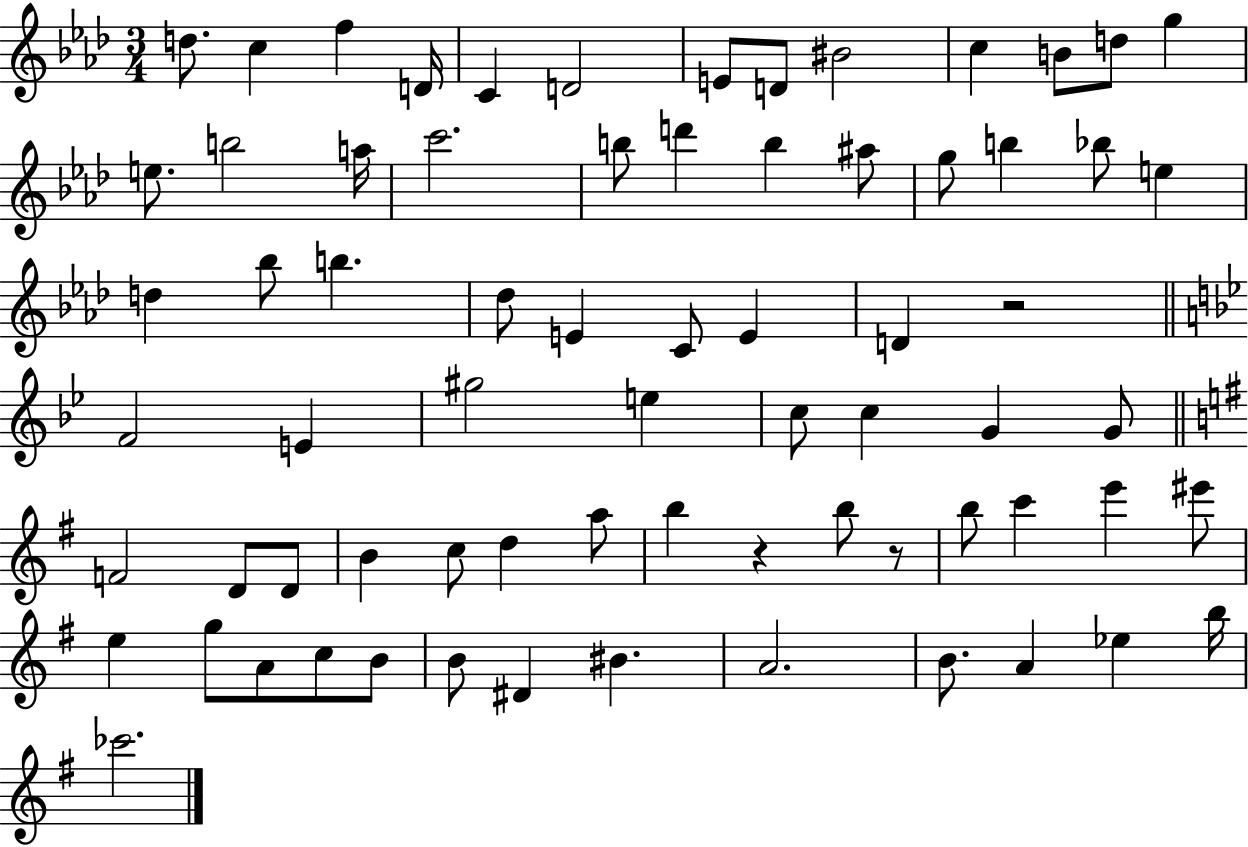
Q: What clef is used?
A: treble